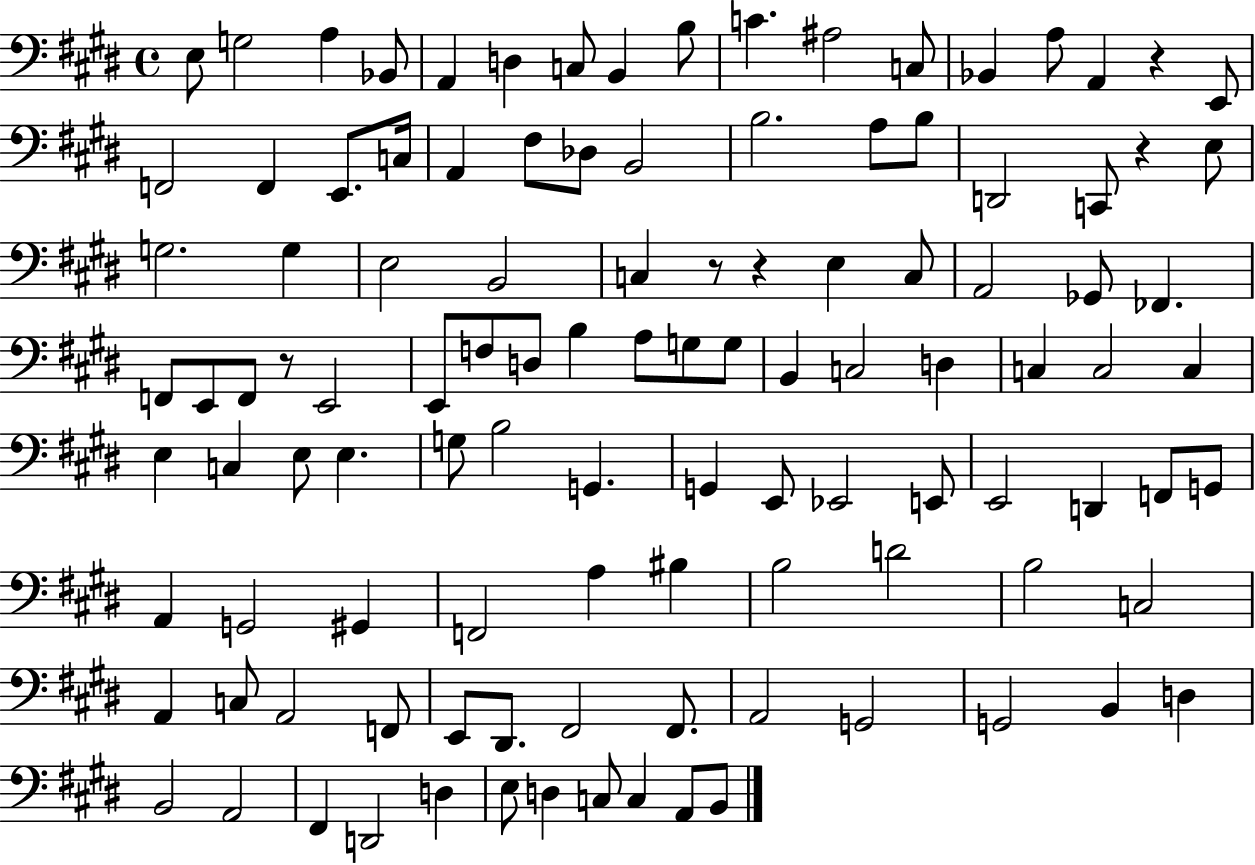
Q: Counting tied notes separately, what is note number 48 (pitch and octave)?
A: B3